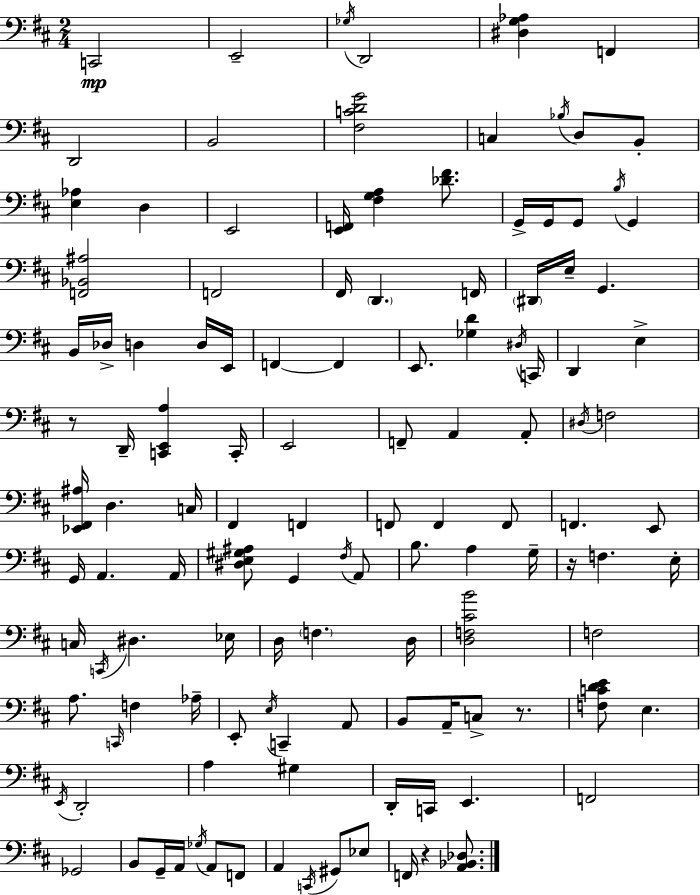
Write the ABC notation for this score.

X:1
T:
M:2/4
L:1/8
K:D clef=bass
!mp!=C,,4 | !tenuto!E,,4 | {/_G,/2} D,,4 | [^D,G,_A,]2 =F,,2 |
D,,4 | B,,4 | [F,=CDG]4 | =C,2 {/_B,/2} D, .=B,, |
[E,_A,]2 D,2 | E,,4 | [E,,=F,,]/2 [^F,G,A,]2 [_D^F]3/2 | !accent!G,,/2 G,,/2 G,, {/B,/2} G,,2 |
[=F,,_B,,^A,]4 | =F,,4 | F,,/2 D,,3 =F,,/2 | ^D,,/2 !tenuto!E,/2 G,,3 |
B,,/2 !accent!_D,/2 =D,2 =D,/2 E,,/2 | =F,,2- =F,,2 | E,,3/2 [_G,D]2 {/^D,/2} =C,,/2 | D,,2 !accent!E,2 |
z !tenuto!D,,/2 [=C,,E,,A,]2 .=C,,/2 | E,,4 | !tenuto!=F,, A,,2 .A,, | {/^D,/2} =F,4 |
[_E,,F,,^A,]/2 D,3 =C,/2 | F,,2 =F,,2 | =F,, =F,,2 =F,, | =F,,3 E,, |
G,,/2 A,,3 A,,/2 | [^D,E,^G,^A,] =G,,2 {/F,/2} =A,, | B,3/2 A,2 !tenuto!G,/2 | z/2 =F,3 .E,/2 |
=C,/2 {/=C,,/2} ^D,3 _E,/2 | D,/2 =F,3 D,/2 | [D,=F,CB]4 | =F,4 |
A,3/2 {=C,,/2} =F,2 !tenuto!_A,/2 | .E,, {/E,/2} !tenuto!=C,,2 A,, | B,, !tenuto!A,,/2 !accent!=C, z3/2 | [=F,=CDE] E,3 |
{/E,,/2} .D,,4 | A,2 ^G,2 | .D,,/2 =C,,/2 E,,3 | =F,,4 |
_G,,4 | B,, !tenuto!G,,/2 A,,/2 {/_G,/2} A,, =F,, | A,,2 {/=C,,/2} ^G,, _E, | =F,,/2 z2 [A,,_B,,_D,]3/2 |]